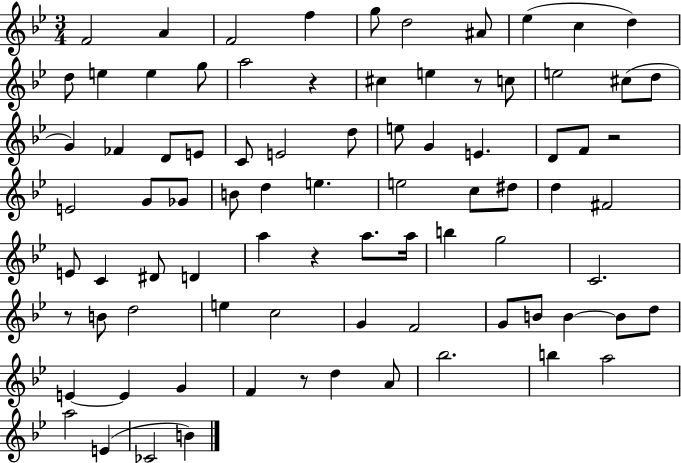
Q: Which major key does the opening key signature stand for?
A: Bb major